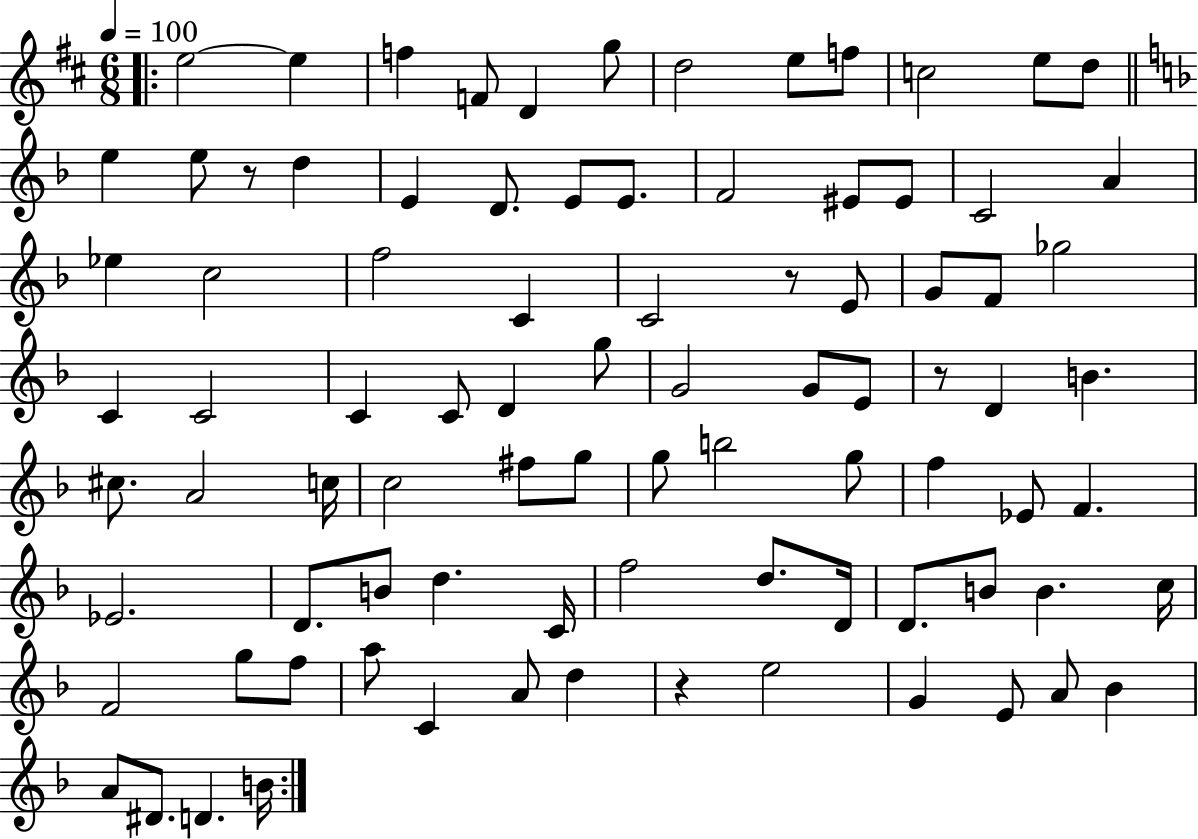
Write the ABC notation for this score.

X:1
T:
M:6/8
L:1/8
Q:1/4=100
K:D
|: e4- e2 | =f2 =F D2 g | d4 e =f | =c4 e d ||
K:Dm
e2 e z d2 | E2 D3/2 E E3/2 | F4 ^E ^E | C4 A2 |
_e2 c4 | f4 C2 | C4 z E | G F _g4 |
C2 C4 | C2 C D2 g | G4 G E | z D2 =B3 |
^c3/2 A4 =c/2 | c4 ^f g | g =b4 g | f2 _E F3 |
_E6 | D3/2 =B d3 C/2 | f4 d3/2 D/2 | D3/2 =B =B3 c/2 |
F4 g f | a C2 A d2 | z2 e4 | G2 E A B2 |
A ^D3/2 =D3 =B/2 :|